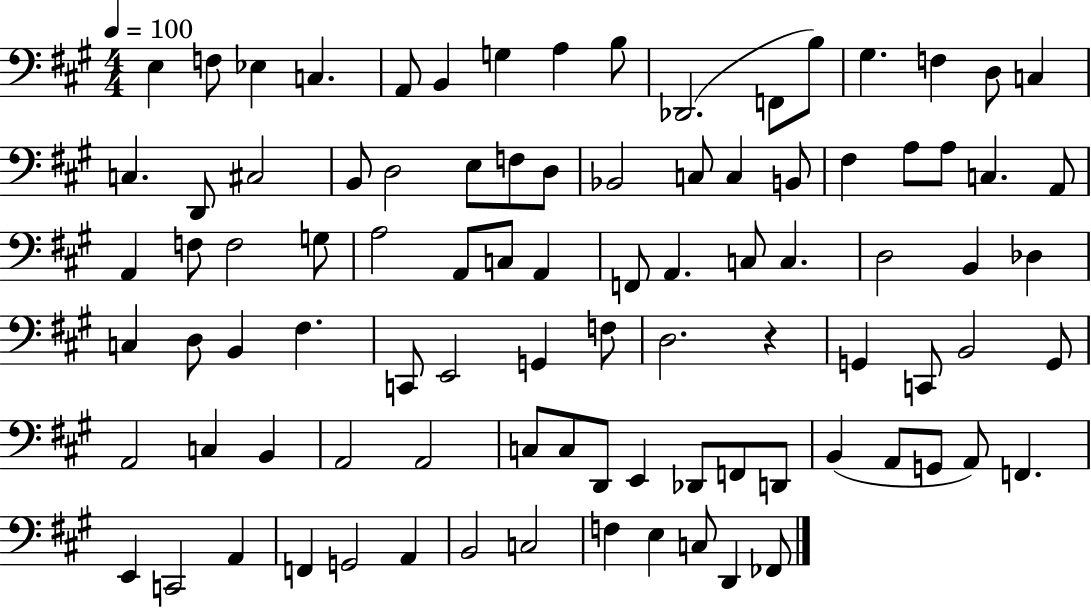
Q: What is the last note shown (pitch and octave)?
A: Fb2